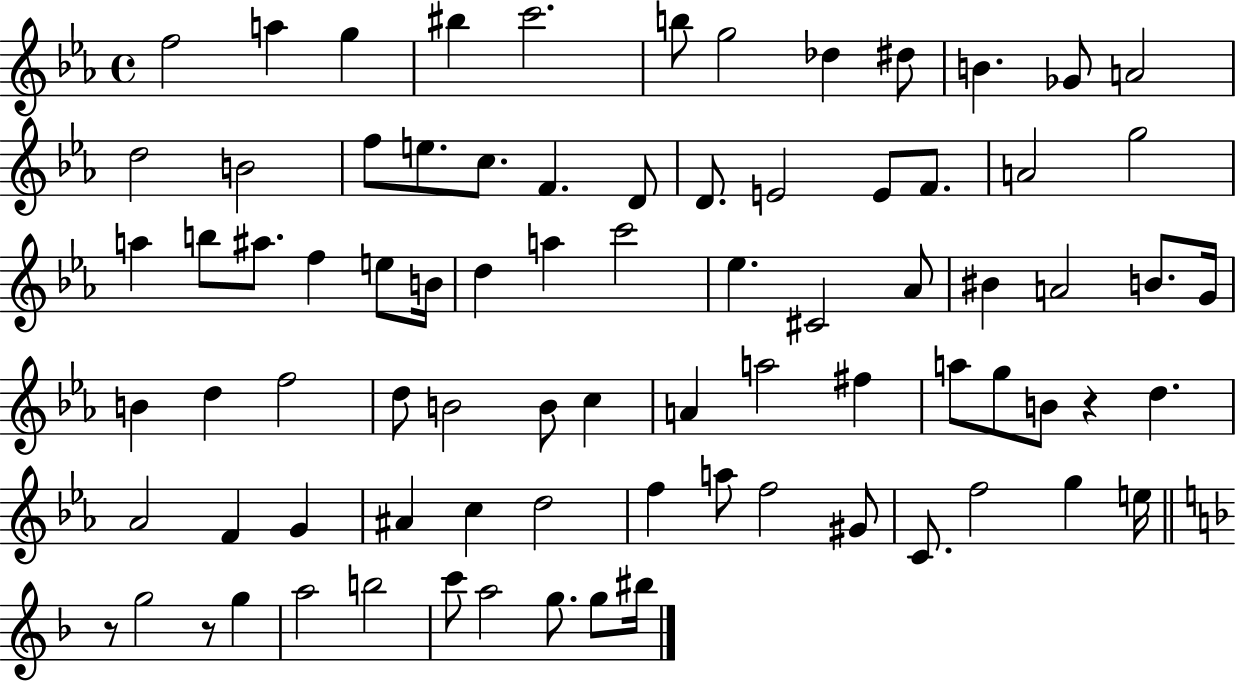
F5/h A5/q G5/q B#5/q C6/h. B5/e G5/h Db5/q D#5/e B4/q. Gb4/e A4/h D5/h B4/h F5/e E5/e. C5/e. F4/q. D4/e D4/e. E4/h E4/e F4/e. A4/h G5/h A5/q B5/e A#5/e. F5/q E5/e B4/s D5/q A5/q C6/h Eb5/q. C#4/h Ab4/e B#4/q A4/h B4/e. G4/s B4/q D5/q F5/h D5/e B4/h B4/e C5/q A4/q A5/h F#5/q A5/e G5/e B4/e R/q D5/q. Ab4/h F4/q G4/q A#4/q C5/q D5/h F5/q A5/e F5/h G#4/e C4/e. F5/h G5/q E5/s R/e G5/h R/e G5/q A5/h B5/h C6/e A5/h G5/e. G5/e B#5/s